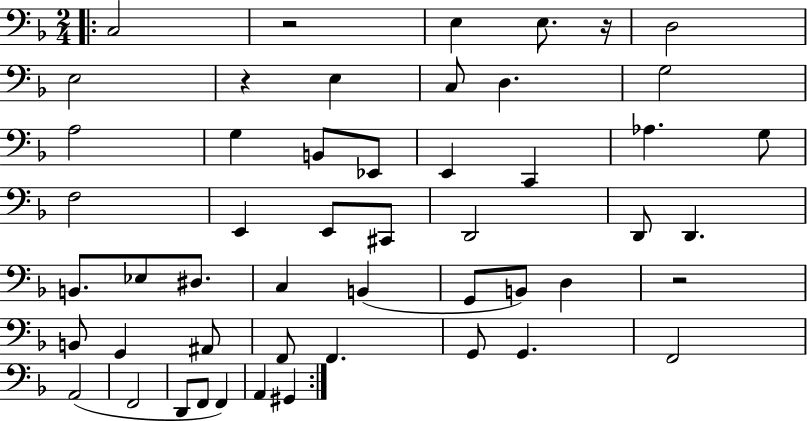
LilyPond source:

{
  \clef bass
  \numericTimeSignature
  \time 2/4
  \key f \major
  \repeat volta 2 { \bar ".|:" c2 | r2 | e4 e8. r16 | d2 | \break e2 | r4 e4 | c8 d4. | g2 | \break a2 | g4 b,8 ees,8 | e,4 c,4 | aes4. g8 | \break f2 | e,4 e,8 cis,8 | d,2 | d,8 d,4. | \break b,8. ees8 dis8. | c4 b,4( | g,8 b,8) d4 | r2 | \break b,8 g,4 ais,8 | f,8 f,4. | g,8 g,4. | f,2 | \break a,2( | f,2 | d,8 f,8 f,4) | a,4 gis,4 | \break }
}